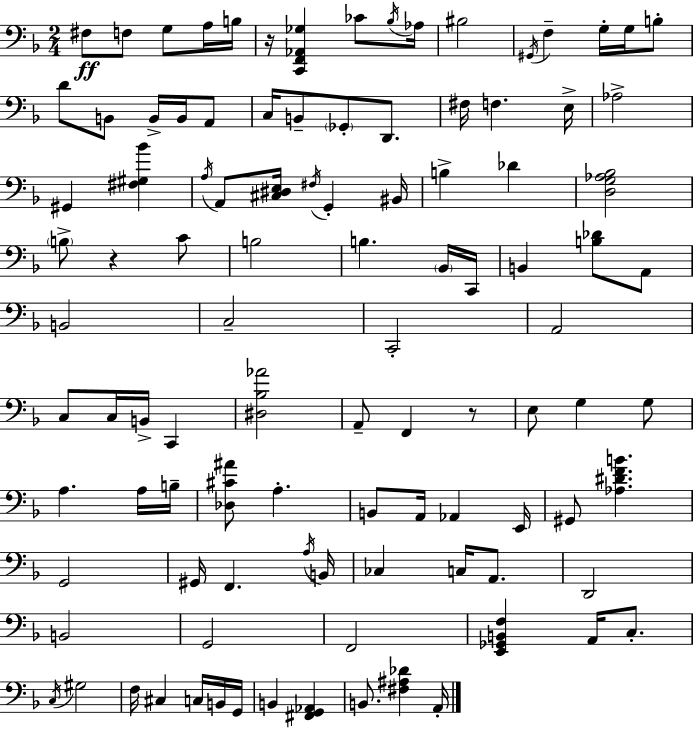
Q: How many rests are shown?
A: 3